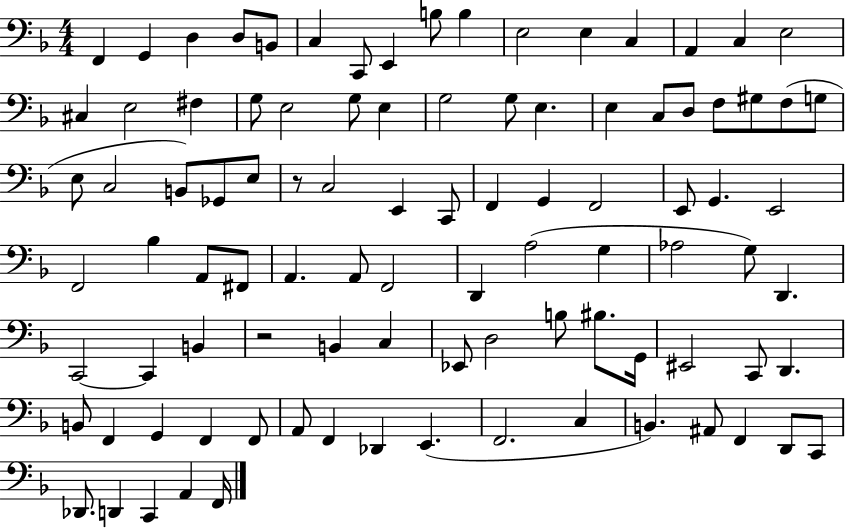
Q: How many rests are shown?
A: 2